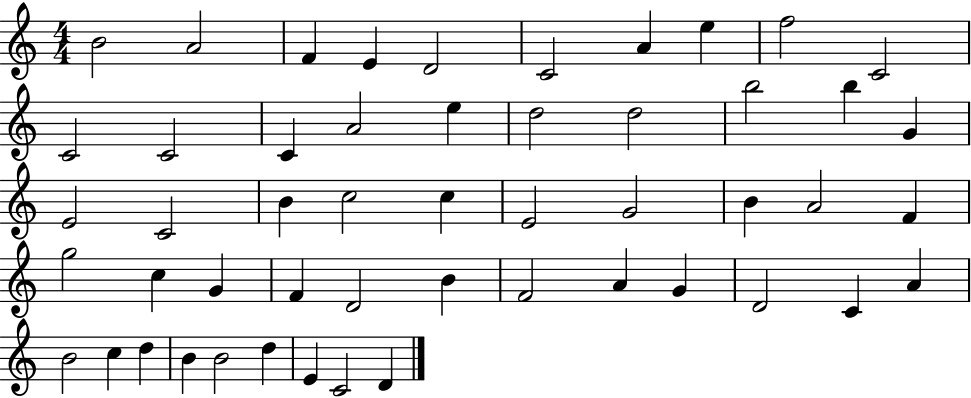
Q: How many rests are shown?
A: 0